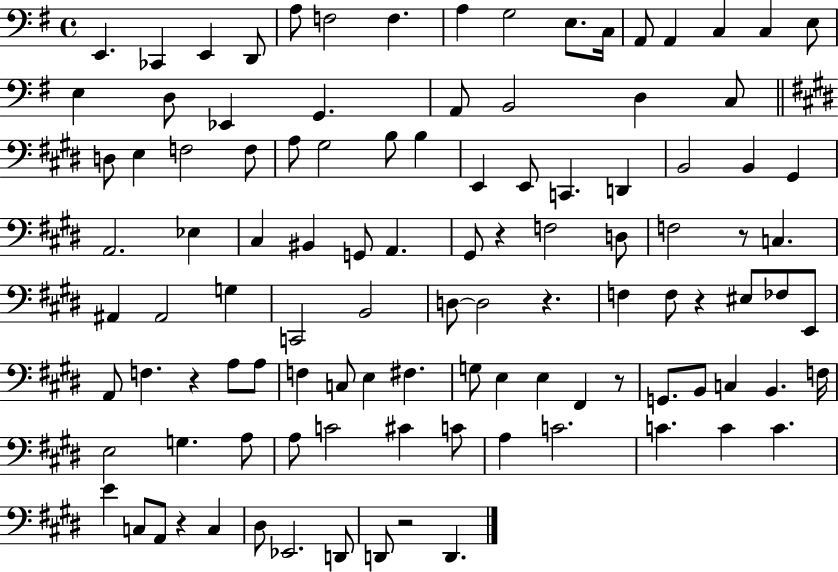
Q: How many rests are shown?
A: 8